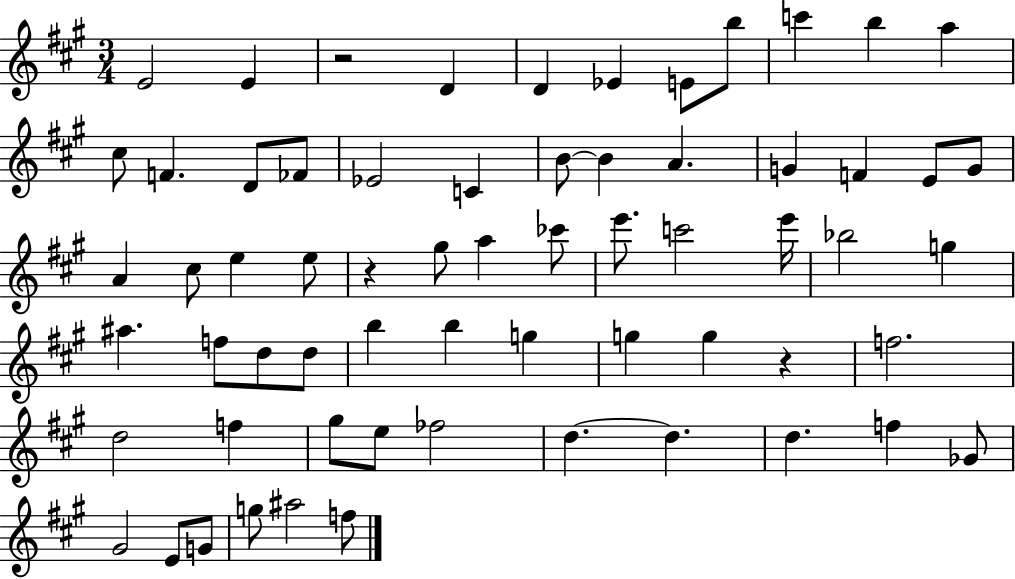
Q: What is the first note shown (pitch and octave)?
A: E4